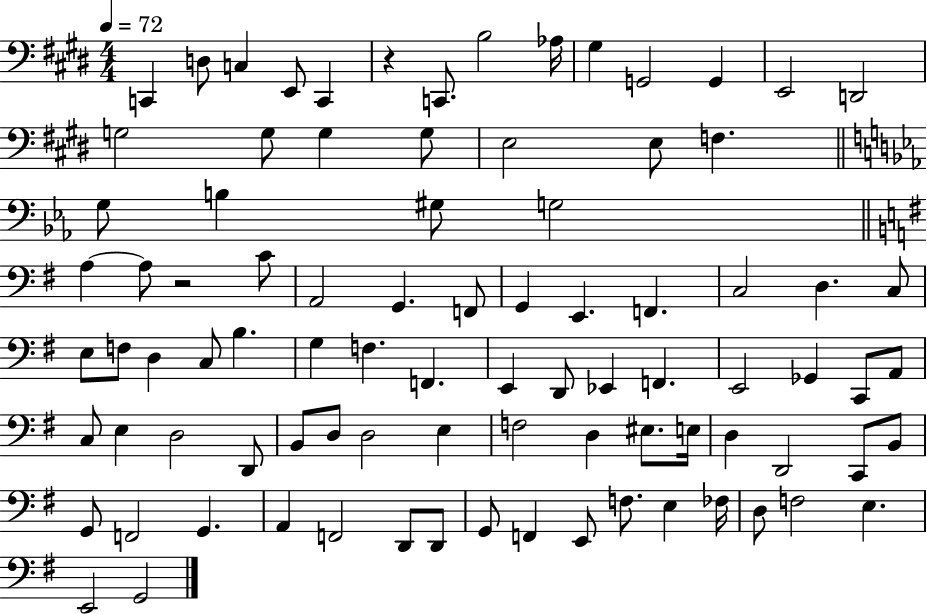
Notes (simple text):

C2/q D3/e C3/q E2/e C2/q R/q C2/e. B3/h Ab3/s G#3/q G2/h G2/q E2/h D2/h G3/h G3/e G3/q G3/e E3/h E3/e F3/q. G3/e B3/q G#3/e G3/h A3/q A3/e R/h C4/e A2/h G2/q. F2/e G2/q E2/q. F2/q. C3/h D3/q. C3/e E3/e F3/e D3/q C3/e B3/q. G3/q F3/q. F2/q. E2/q D2/e Eb2/q F2/q. E2/h Gb2/q C2/e A2/e C3/e E3/q D3/h D2/e B2/e D3/e D3/h E3/q F3/h D3/q E#3/e. E3/s D3/q D2/h C2/e B2/e G2/e F2/h G2/q. A2/q F2/h D2/e D2/e G2/e F2/q E2/e F3/e. E3/q Fb3/s D3/e F3/h E3/q. E2/h G2/h